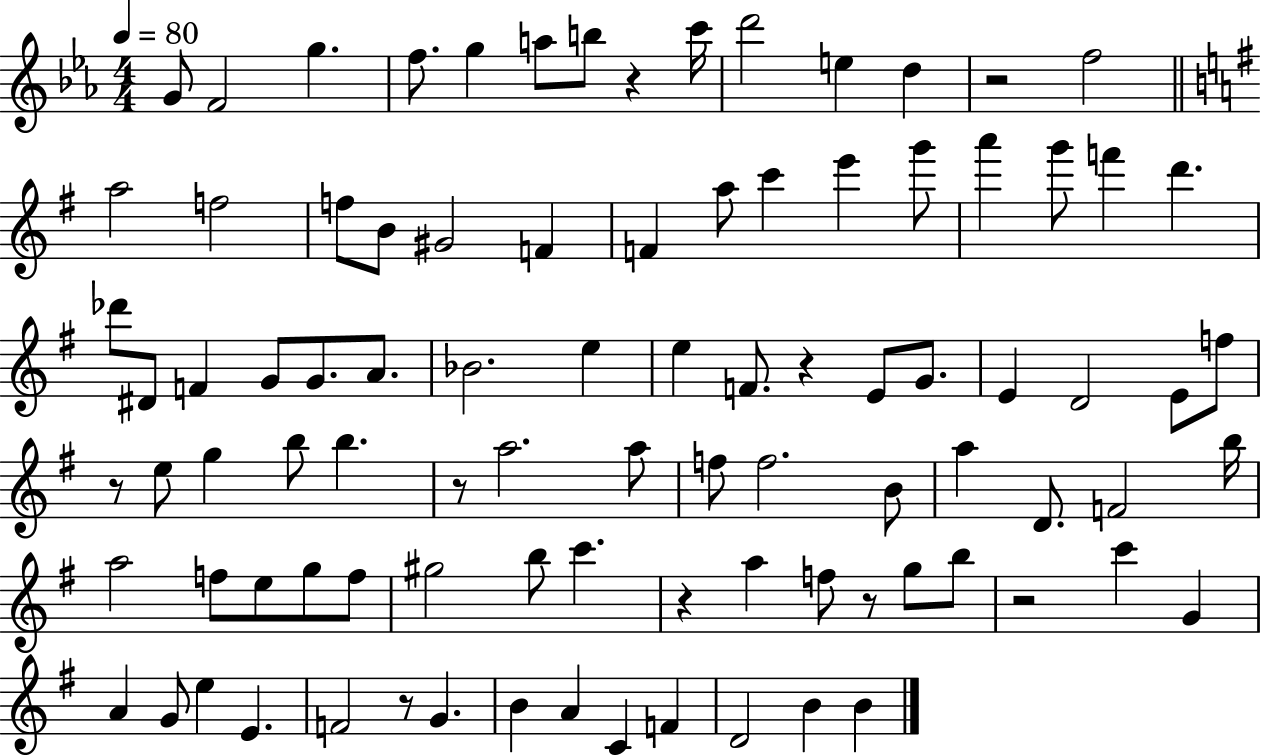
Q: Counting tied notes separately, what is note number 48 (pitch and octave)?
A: A5